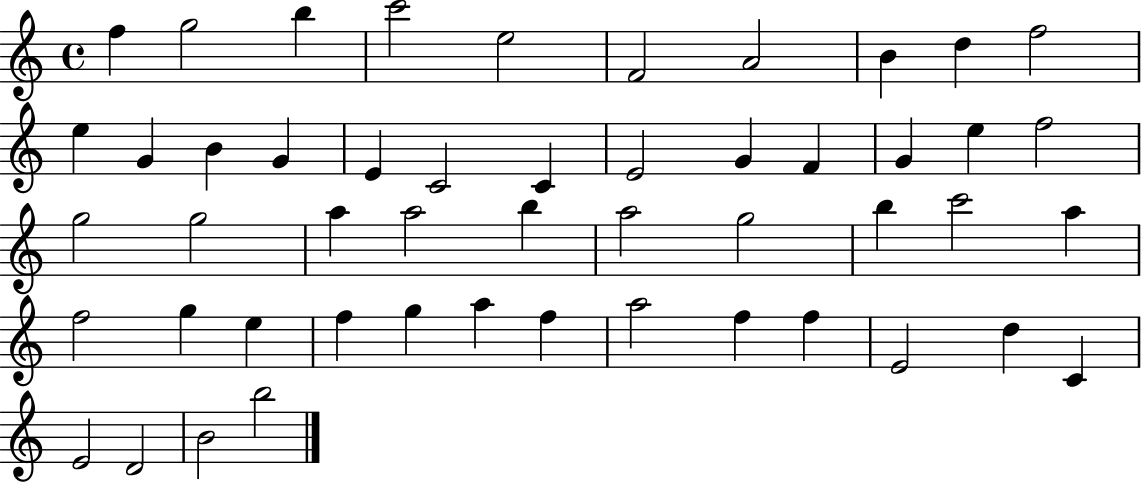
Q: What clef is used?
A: treble